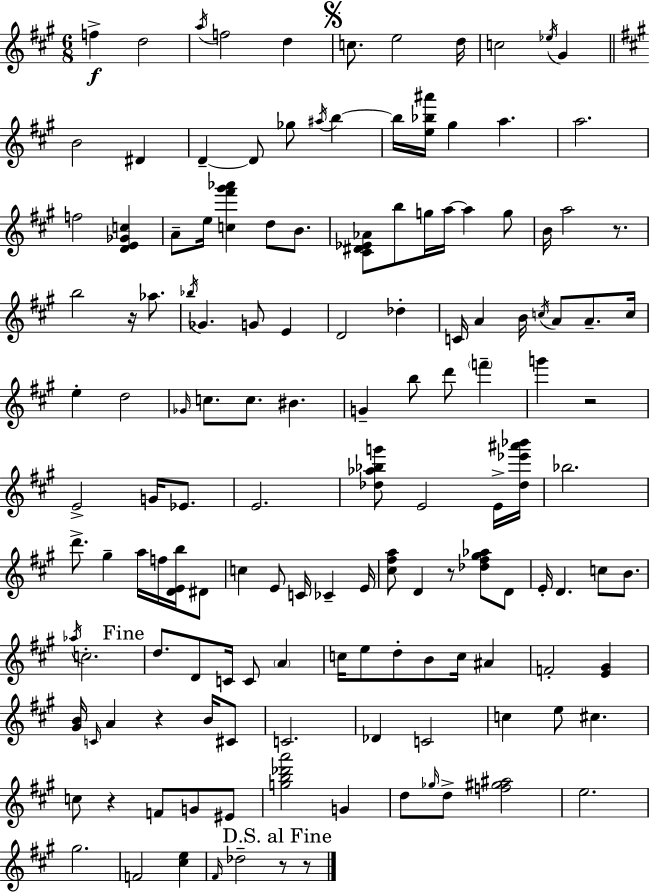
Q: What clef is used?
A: treble